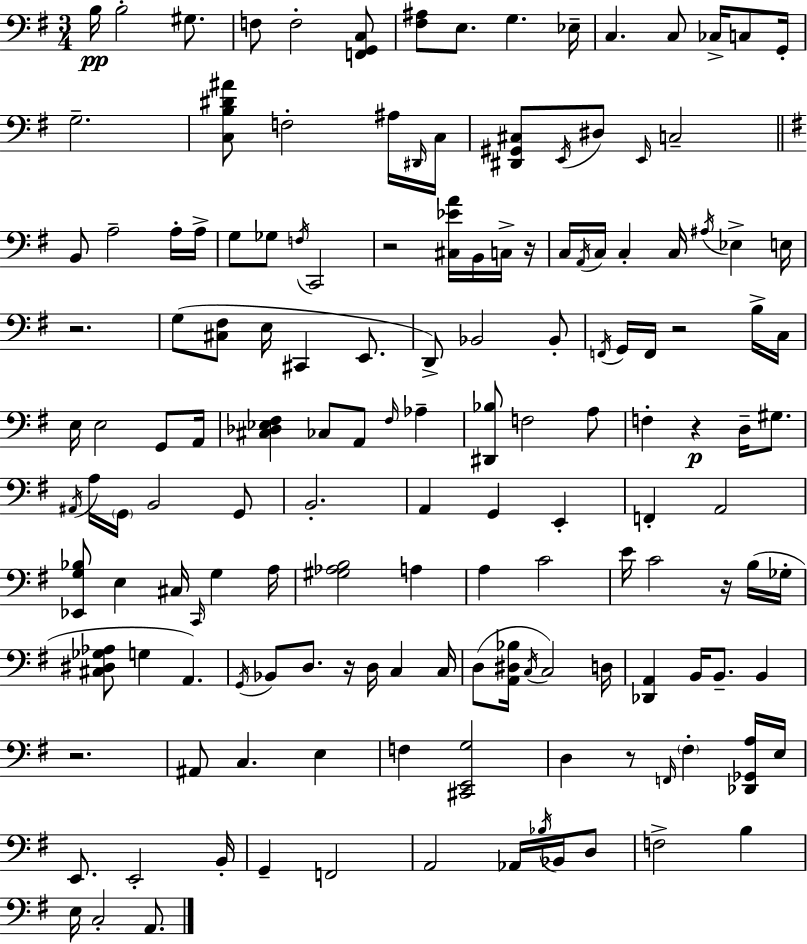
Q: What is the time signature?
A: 3/4